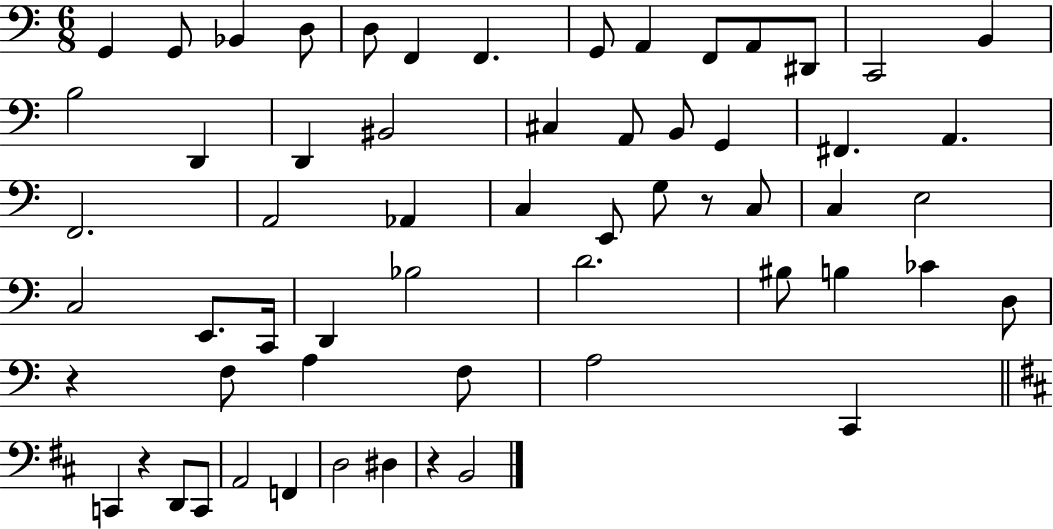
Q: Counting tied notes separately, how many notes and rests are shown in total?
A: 60